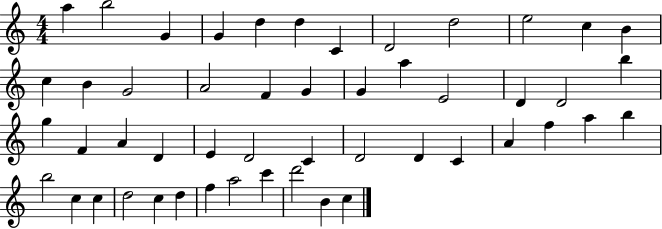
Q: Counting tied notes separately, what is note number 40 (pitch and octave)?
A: C5